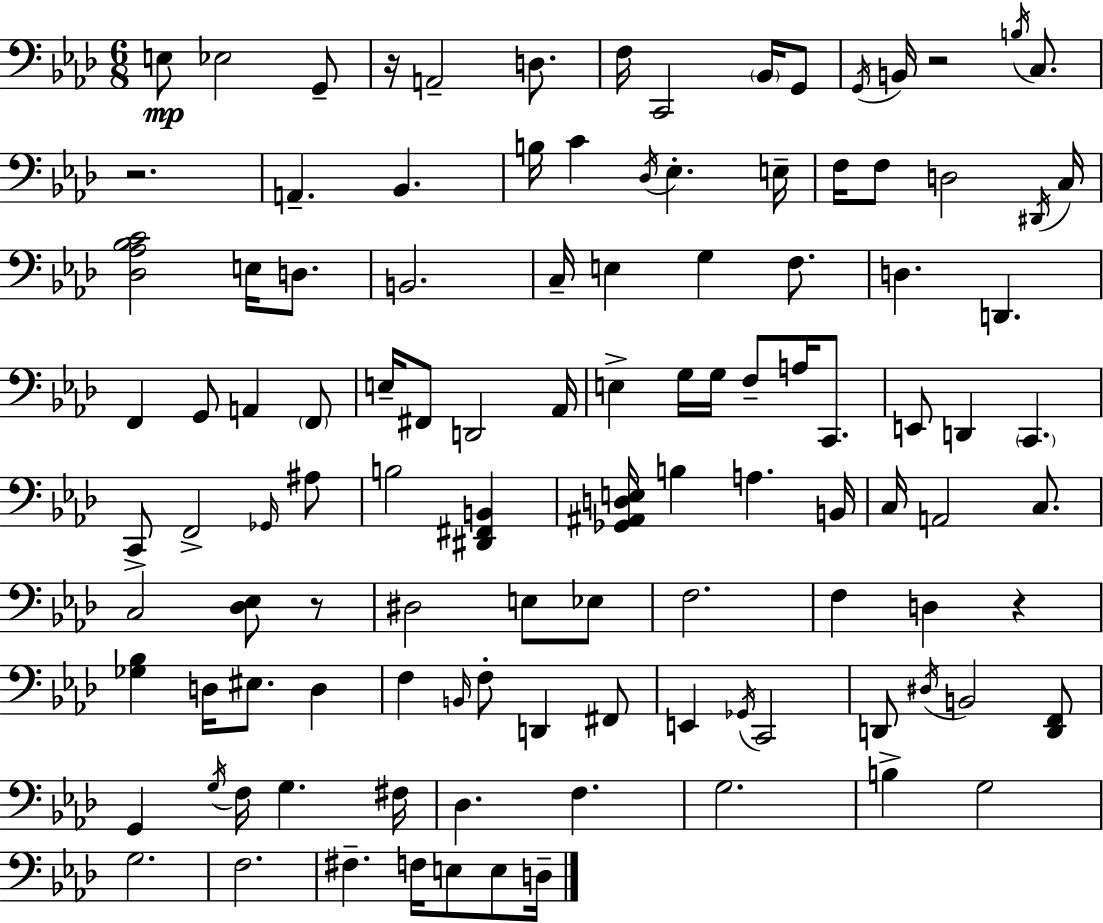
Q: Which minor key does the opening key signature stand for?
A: F minor